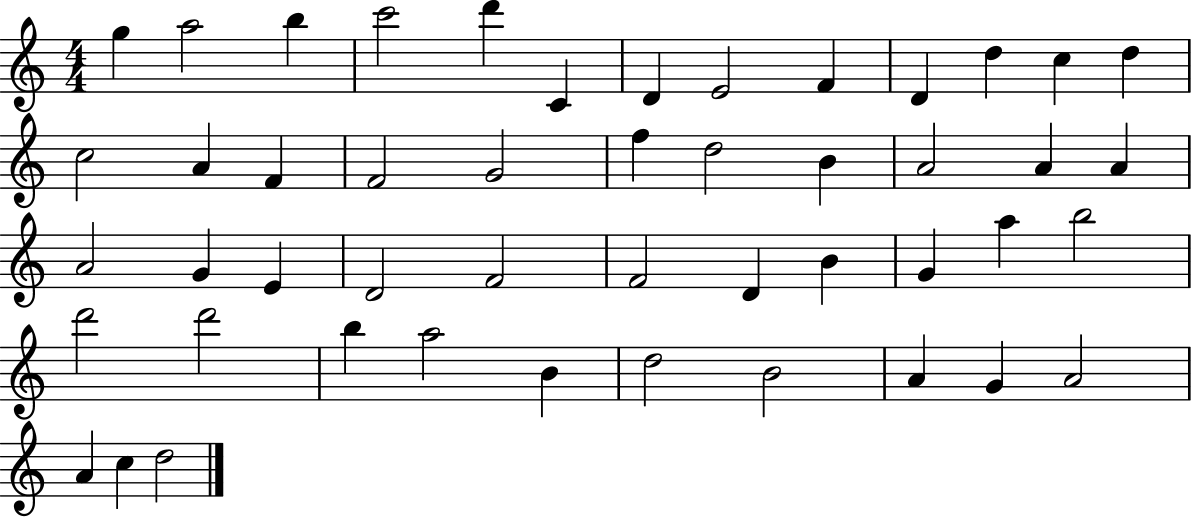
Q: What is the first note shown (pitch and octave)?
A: G5